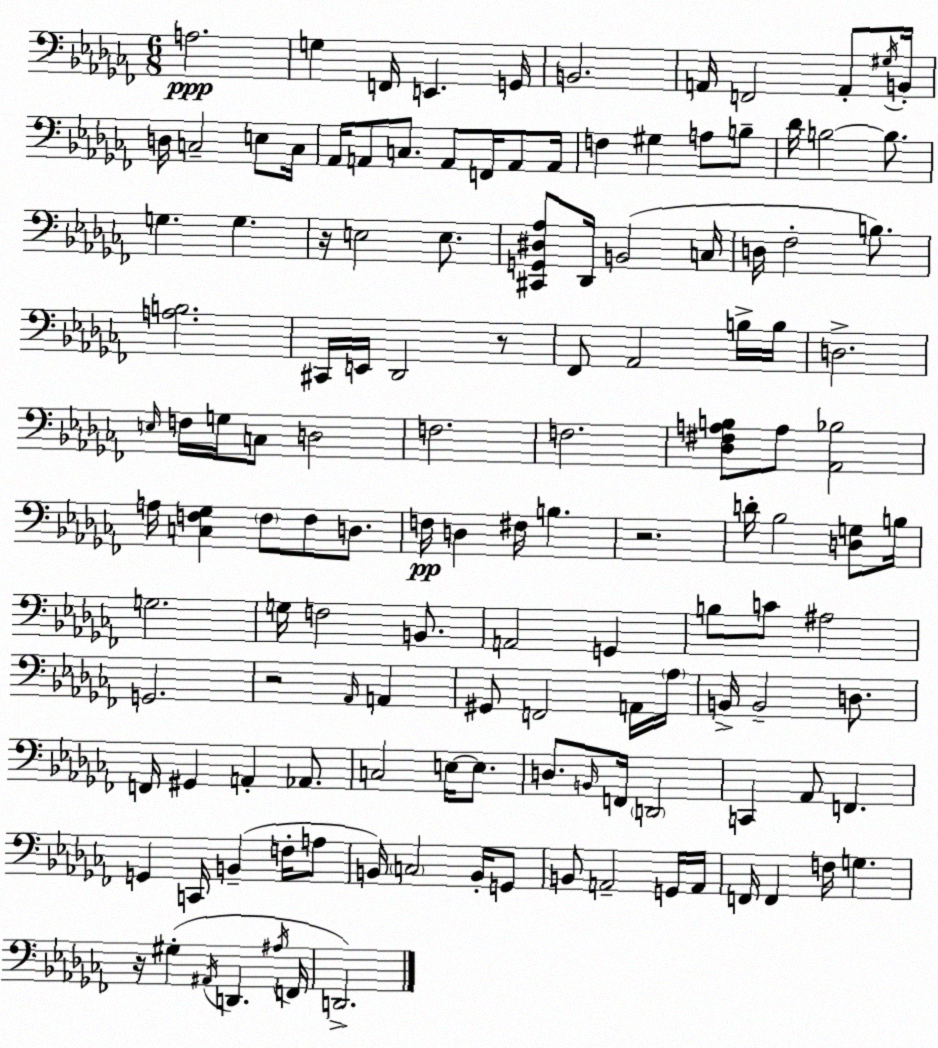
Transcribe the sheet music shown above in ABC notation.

X:1
T:
M:6/8
L:1/8
K:Abm clef=bass
!ppp!=A,6 | =G,2 =F,,/2 =E,,3 =G,,/2 | =B,,6 | =A,,/2 =F,,4 .=A,, {/^G,/2} .=B,,/2 |
=D,/2 !tenuto!=C,4 =E, =C,/2 | A,,/2 =A,, =C,3/2 =A,, =F,,/2 =A,, =A,,/2 | =F,2 ^G,2 =A, !tenuto!=B, | D/2 =B,4- =B,3/2 |
=G,3 =G,3 | z/2 =E,4 =E,3/2 | [^C,,=G,,^D,A,] _D,,/2 (=B,,4 =C,/2 | =D,/2 .F,4 =B,3/2) |
[=A,=B,]6 | ^C,,/2 =E,,/2 D,,4 z | F,, A,,4 !accent!=B,/2 =B,/2 | !accent!=D,6 |
{=E,/2} =F,/2 =G,/2 =C, =D,4 | =F,6 | =F,6 | [D,^F,=A,=B,] =A, [_A,,_B,]4 |
=A,/2 [=C,=F,G,]2 =F, =F, =D,3/2 | !pp!=F,/2 =D,2 ^F,/2 =B,3 | z6 | .=D/2 B,4 [=D,=G,] =B,/2 |
=G,6 | =G,/2 =F,4 =B,,3/2 | =A,,4 =G,,2 | =B, =C ^A,4 |
=G,,6 | z4 {A,,/2} =A,,2 | ^G,, =F,,4 =A,,/2 _A,/2 | !accent!=B,,/2 !tenuto!=B,,4 =D,3/2 |
=F,,/2 ^G,,2 .=A,,2 _A,,3/2 | =C,4 =E,/2- =E,3/2 | =D,3/2 {=B,,/2} =F,,/2 =D,,4 | =C,,2 A,, =F,,3 |
=G,,2 =C,,/2 (!tenuto!=B,,2 .=F,/2 =A, | =B,,/2) =C,4 .=B,,/2 =G,, | =B,, !tenuto!=A,,4 =G,,/2 =A,,/2 | =F,,/2 =F,,2 =F,/2 =G,3 |
z/2 (.^G,2 {/^A,,/2} =D,,3 {/^A,/2} =F,,/2 | !accent!=D,,6) |]